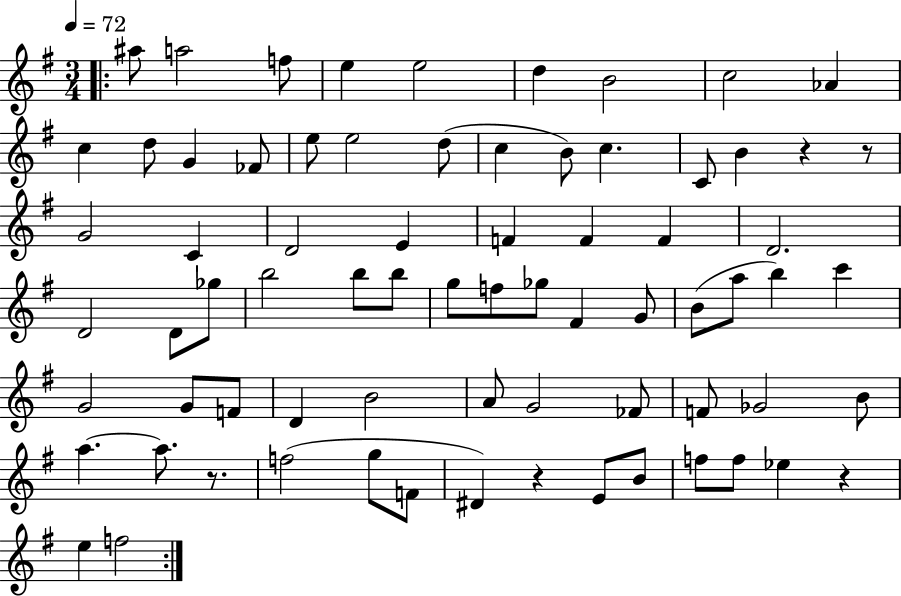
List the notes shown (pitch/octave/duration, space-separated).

A#5/e A5/h F5/e E5/q E5/h D5/q B4/h C5/h Ab4/q C5/q D5/e G4/q Fb4/e E5/e E5/h D5/e C5/q B4/e C5/q. C4/e B4/q R/q R/e G4/h C4/q D4/h E4/q F4/q F4/q F4/q D4/h. D4/h D4/e Gb5/e B5/h B5/e B5/e G5/e F5/e Gb5/e F#4/q G4/e B4/e A5/e B5/q C6/q G4/h G4/e F4/e D4/q B4/h A4/e G4/h Fb4/e F4/e Gb4/h B4/e A5/q. A5/e. R/e. F5/h G5/e F4/e D#4/q R/q E4/e B4/e F5/e F5/e Eb5/q R/q E5/q F5/h